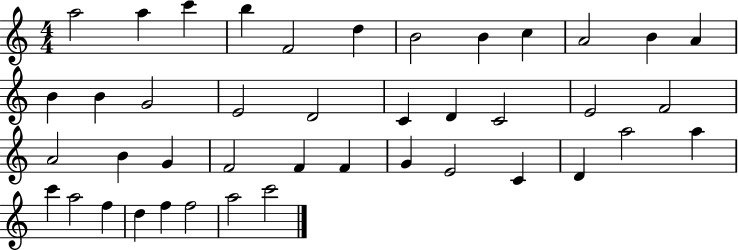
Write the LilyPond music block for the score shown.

{
  \clef treble
  \numericTimeSignature
  \time 4/4
  \key c \major
  a''2 a''4 c'''4 | b''4 f'2 d''4 | b'2 b'4 c''4 | a'2 b'4 a'4 | \break b'4 b'4 g'2 | e'2 d'2 | c'4 d'4 c'2 | e'2 f'2 | \break a'2 b'4 g'4 | f'2 f'4 f'4 | g'4 e'2 c'4 | d'4 a''2 a''4 | \break c'''4 a''2 f''4 | d''4 f''4 f''2 | a''2 c'''2 | \bar "|."
}